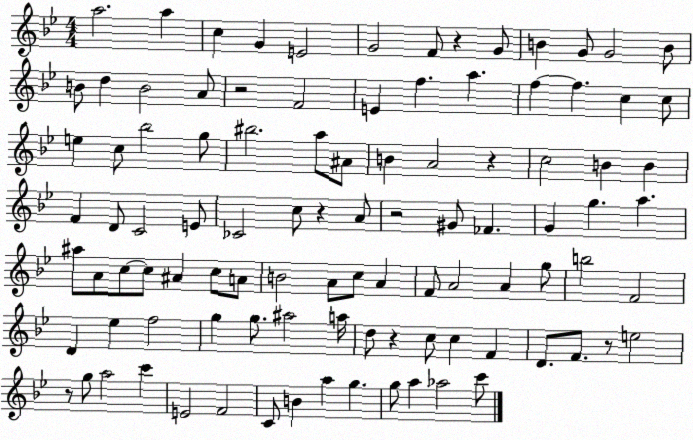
X:1
T:
M:4/4
L:1/8
K:Bb
a6 a2 | c2 G2 =E4 | G4 F z2 G | =B2 G G4 =B |
=B d2 =B4 A | z4 F4 | =E2 f3 a3 | f2- f3 c2 c |
=e2 c b4 g | ^b6 a ^A | =B2 A4 z2 | c4 =B2 =B2 |
F2 D C4 =E | _C4 =c z2 A | z4 ^G _F3 | G2 g3 a3 |
^a =A c- c ^A2 c =A | =B4 A c A2 | F A4 A2 g | =b4 F4 |
D2 e2 f4 | g2 g3/2 ^a4 =a/2 | d z2 c c2 F2 | D3/2 F3/2 z =e4 |
z g a4 c'2 | =E4 F4 | C =B2 a2 g3 | g a2 _a4 c' |]